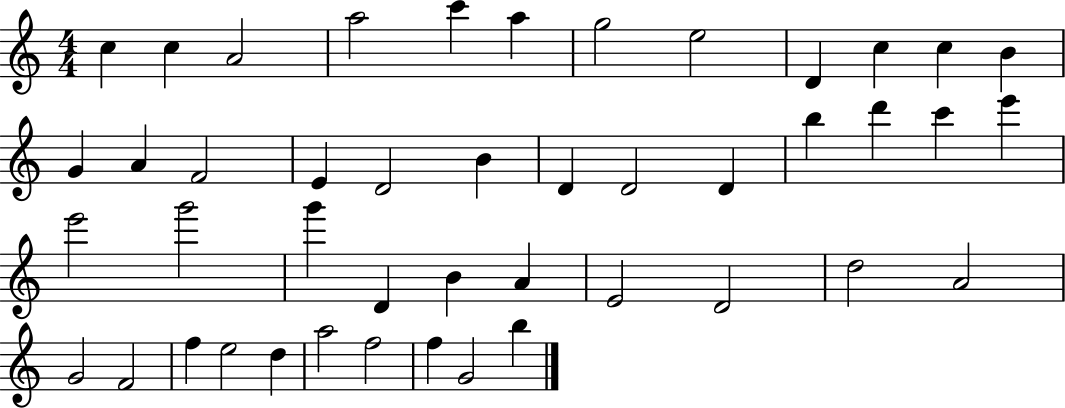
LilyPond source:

{
  \clef treble
  \numericTimeSignature
  \time 4/4
  \key c \major
  c''4 c''4 a'2 | a''2 c'''4 a''4 | g''2 e''2 | d'4 c''4 c''4 b'4 | \break g'4 a'4 f'2 | e'4 d'2 b'4 | d'4 d'2 d'4 | b''4 d'''4 c'''4 e'''4 | \break e'''2 g'''2 | g'''4 d'4 b'4 a'4 | e'2 d'2 | d''2 a'2 | \break g'2 f'2 | f''4 e''2 d''4 | a''2 f''2 | f''4 g'2 b''4 | \break \bar "|."
}